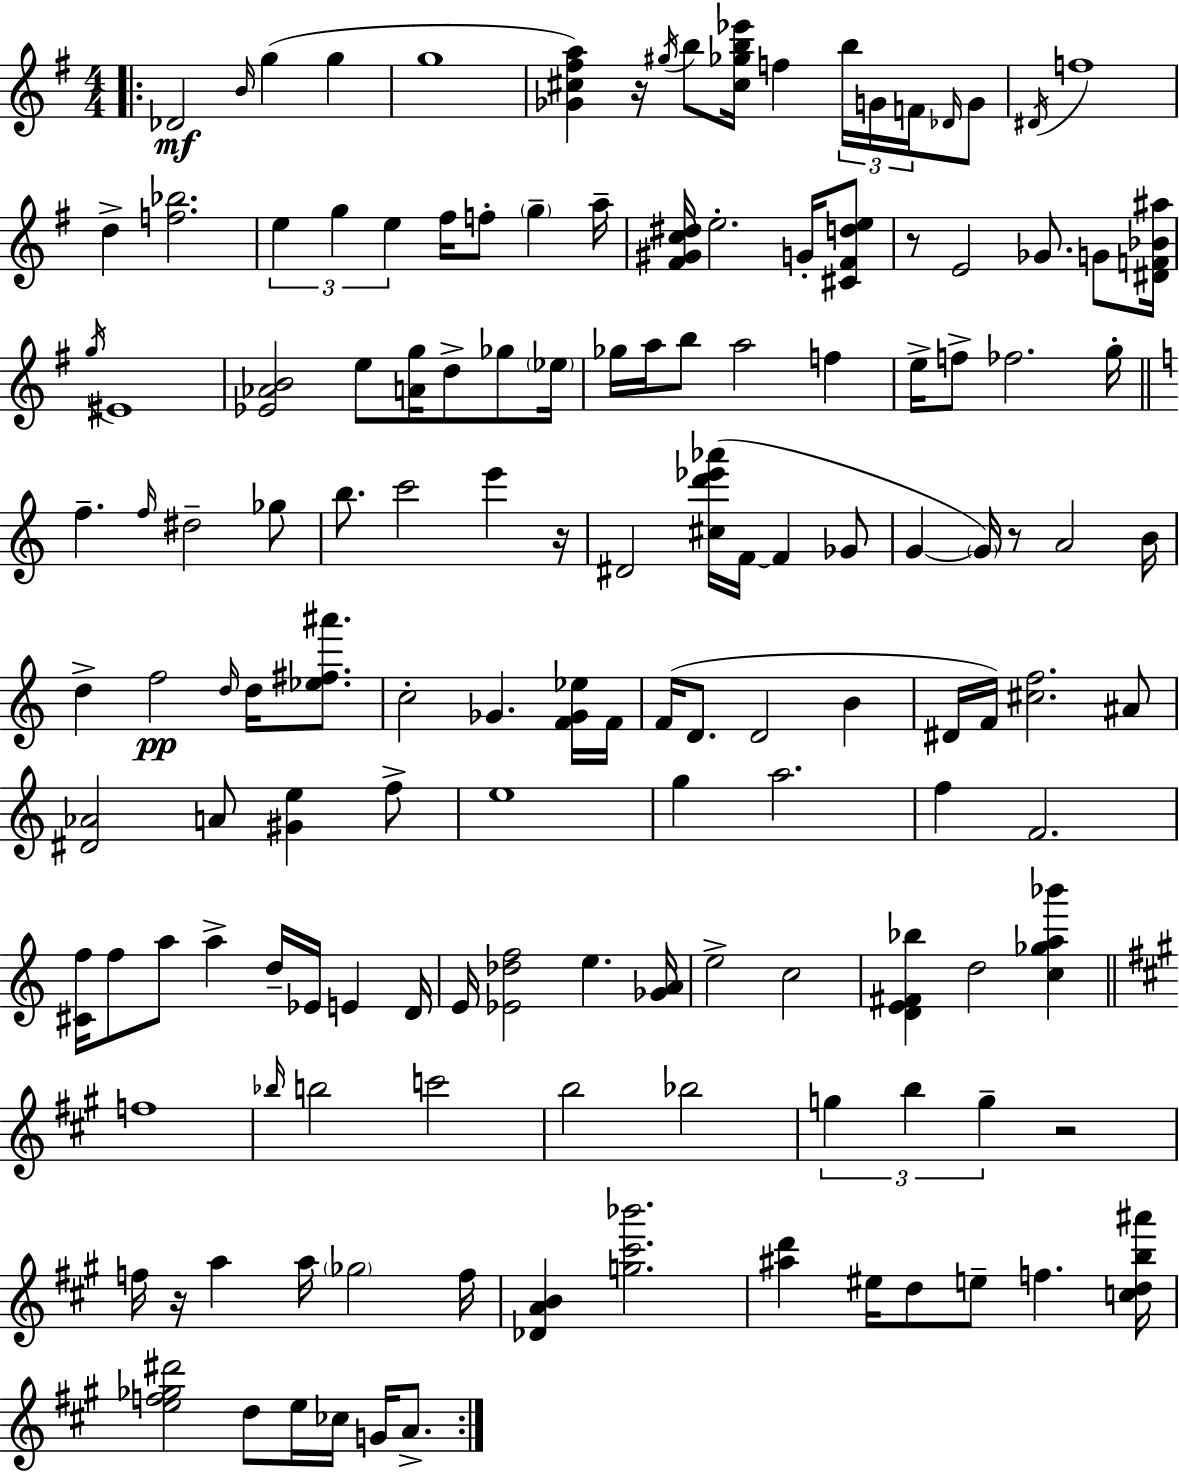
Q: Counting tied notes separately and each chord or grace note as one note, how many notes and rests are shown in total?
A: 144